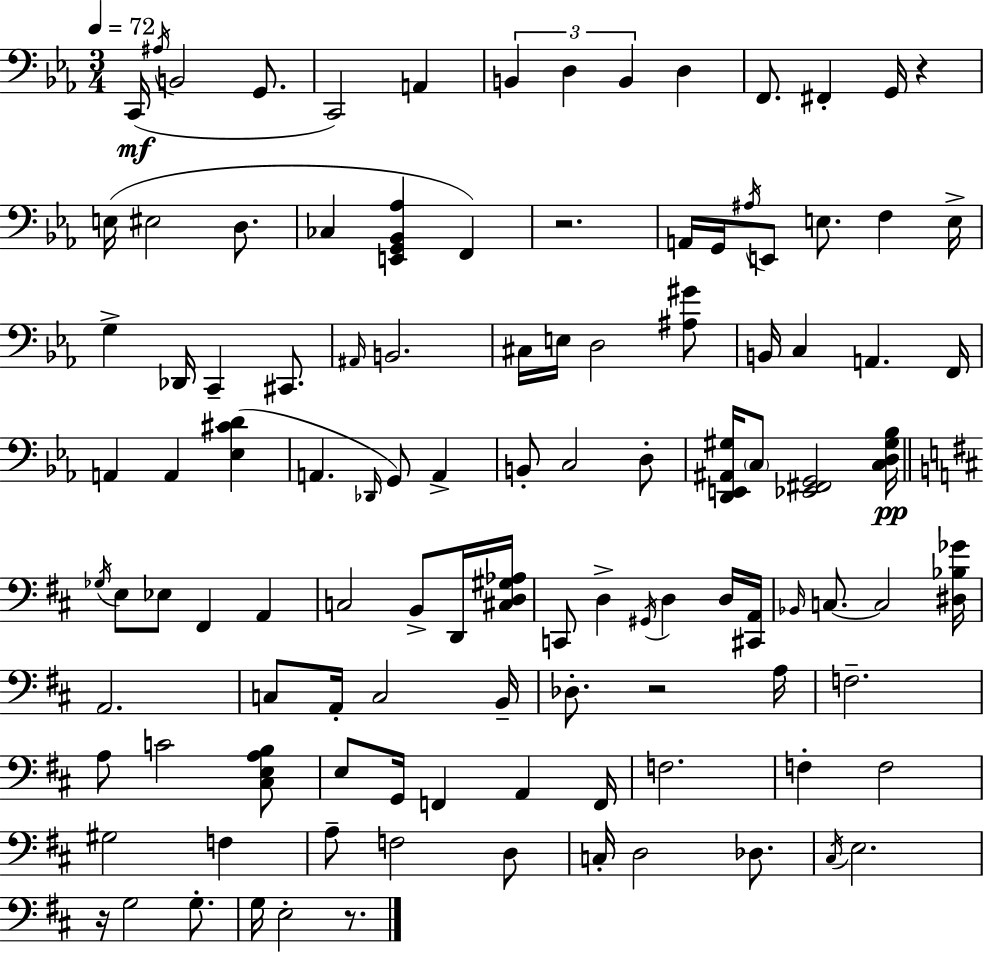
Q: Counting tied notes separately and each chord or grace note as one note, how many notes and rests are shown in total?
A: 111